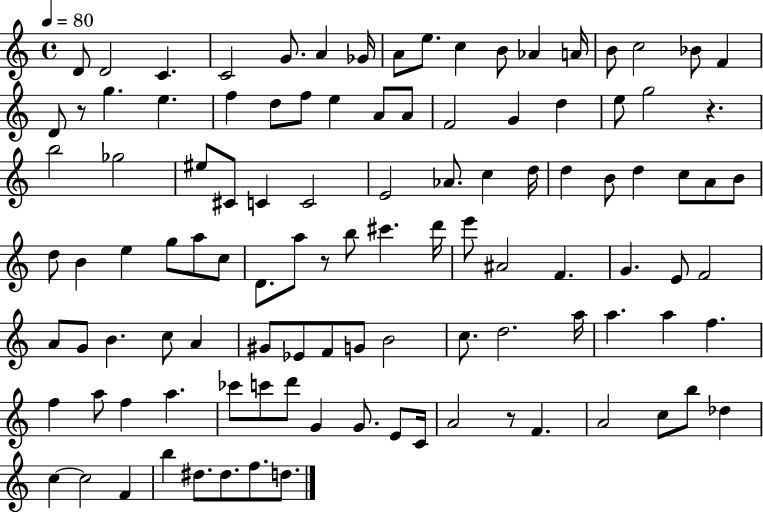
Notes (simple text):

D4/e D4/h C4/q. C4/h G4/e. A4/q Gb4/s A4/e E5/e. C5/q B4/e Ab4/q A4/s B4/e C5/h Bb4/e F4/q D4/e R/e G5/q. E5/q. F5/q D5/e F5/e E5/q A4/e A4/e F4/h G4/q D5/q E5/e G5/h R/q. B5/h Gb5/h E#5/e C#4/e C4/q C4/h E4/h Ab4/e. C5/q D5/s D5/q B4/e D5/q C5/e A4/e B4/e D5/e B4/q E5/q G5/e A5/e C5/e D4/e. A5/e R/e B5/e C#6/q. D6/s E6/e A#4/h F4/q. G4/q. E4/e F4/h A4/e G4/e B4/q. C5/e A4/q G#4/e Eb4/e F4/e G4/e B4/h C5/e. D5/h. A5/s A5/q. A5/q F5/q. F5/q A5/e F5/q A5/q. Cb6/e C6/e D6/e G4/q G4/e. E4/e C4/s A4/h R/e F4/q. A4/h C5/e B5/e Db5/q C5/q C5/h F4/q B5/q D#5/e. D#5/e. F5/e. D5/e.